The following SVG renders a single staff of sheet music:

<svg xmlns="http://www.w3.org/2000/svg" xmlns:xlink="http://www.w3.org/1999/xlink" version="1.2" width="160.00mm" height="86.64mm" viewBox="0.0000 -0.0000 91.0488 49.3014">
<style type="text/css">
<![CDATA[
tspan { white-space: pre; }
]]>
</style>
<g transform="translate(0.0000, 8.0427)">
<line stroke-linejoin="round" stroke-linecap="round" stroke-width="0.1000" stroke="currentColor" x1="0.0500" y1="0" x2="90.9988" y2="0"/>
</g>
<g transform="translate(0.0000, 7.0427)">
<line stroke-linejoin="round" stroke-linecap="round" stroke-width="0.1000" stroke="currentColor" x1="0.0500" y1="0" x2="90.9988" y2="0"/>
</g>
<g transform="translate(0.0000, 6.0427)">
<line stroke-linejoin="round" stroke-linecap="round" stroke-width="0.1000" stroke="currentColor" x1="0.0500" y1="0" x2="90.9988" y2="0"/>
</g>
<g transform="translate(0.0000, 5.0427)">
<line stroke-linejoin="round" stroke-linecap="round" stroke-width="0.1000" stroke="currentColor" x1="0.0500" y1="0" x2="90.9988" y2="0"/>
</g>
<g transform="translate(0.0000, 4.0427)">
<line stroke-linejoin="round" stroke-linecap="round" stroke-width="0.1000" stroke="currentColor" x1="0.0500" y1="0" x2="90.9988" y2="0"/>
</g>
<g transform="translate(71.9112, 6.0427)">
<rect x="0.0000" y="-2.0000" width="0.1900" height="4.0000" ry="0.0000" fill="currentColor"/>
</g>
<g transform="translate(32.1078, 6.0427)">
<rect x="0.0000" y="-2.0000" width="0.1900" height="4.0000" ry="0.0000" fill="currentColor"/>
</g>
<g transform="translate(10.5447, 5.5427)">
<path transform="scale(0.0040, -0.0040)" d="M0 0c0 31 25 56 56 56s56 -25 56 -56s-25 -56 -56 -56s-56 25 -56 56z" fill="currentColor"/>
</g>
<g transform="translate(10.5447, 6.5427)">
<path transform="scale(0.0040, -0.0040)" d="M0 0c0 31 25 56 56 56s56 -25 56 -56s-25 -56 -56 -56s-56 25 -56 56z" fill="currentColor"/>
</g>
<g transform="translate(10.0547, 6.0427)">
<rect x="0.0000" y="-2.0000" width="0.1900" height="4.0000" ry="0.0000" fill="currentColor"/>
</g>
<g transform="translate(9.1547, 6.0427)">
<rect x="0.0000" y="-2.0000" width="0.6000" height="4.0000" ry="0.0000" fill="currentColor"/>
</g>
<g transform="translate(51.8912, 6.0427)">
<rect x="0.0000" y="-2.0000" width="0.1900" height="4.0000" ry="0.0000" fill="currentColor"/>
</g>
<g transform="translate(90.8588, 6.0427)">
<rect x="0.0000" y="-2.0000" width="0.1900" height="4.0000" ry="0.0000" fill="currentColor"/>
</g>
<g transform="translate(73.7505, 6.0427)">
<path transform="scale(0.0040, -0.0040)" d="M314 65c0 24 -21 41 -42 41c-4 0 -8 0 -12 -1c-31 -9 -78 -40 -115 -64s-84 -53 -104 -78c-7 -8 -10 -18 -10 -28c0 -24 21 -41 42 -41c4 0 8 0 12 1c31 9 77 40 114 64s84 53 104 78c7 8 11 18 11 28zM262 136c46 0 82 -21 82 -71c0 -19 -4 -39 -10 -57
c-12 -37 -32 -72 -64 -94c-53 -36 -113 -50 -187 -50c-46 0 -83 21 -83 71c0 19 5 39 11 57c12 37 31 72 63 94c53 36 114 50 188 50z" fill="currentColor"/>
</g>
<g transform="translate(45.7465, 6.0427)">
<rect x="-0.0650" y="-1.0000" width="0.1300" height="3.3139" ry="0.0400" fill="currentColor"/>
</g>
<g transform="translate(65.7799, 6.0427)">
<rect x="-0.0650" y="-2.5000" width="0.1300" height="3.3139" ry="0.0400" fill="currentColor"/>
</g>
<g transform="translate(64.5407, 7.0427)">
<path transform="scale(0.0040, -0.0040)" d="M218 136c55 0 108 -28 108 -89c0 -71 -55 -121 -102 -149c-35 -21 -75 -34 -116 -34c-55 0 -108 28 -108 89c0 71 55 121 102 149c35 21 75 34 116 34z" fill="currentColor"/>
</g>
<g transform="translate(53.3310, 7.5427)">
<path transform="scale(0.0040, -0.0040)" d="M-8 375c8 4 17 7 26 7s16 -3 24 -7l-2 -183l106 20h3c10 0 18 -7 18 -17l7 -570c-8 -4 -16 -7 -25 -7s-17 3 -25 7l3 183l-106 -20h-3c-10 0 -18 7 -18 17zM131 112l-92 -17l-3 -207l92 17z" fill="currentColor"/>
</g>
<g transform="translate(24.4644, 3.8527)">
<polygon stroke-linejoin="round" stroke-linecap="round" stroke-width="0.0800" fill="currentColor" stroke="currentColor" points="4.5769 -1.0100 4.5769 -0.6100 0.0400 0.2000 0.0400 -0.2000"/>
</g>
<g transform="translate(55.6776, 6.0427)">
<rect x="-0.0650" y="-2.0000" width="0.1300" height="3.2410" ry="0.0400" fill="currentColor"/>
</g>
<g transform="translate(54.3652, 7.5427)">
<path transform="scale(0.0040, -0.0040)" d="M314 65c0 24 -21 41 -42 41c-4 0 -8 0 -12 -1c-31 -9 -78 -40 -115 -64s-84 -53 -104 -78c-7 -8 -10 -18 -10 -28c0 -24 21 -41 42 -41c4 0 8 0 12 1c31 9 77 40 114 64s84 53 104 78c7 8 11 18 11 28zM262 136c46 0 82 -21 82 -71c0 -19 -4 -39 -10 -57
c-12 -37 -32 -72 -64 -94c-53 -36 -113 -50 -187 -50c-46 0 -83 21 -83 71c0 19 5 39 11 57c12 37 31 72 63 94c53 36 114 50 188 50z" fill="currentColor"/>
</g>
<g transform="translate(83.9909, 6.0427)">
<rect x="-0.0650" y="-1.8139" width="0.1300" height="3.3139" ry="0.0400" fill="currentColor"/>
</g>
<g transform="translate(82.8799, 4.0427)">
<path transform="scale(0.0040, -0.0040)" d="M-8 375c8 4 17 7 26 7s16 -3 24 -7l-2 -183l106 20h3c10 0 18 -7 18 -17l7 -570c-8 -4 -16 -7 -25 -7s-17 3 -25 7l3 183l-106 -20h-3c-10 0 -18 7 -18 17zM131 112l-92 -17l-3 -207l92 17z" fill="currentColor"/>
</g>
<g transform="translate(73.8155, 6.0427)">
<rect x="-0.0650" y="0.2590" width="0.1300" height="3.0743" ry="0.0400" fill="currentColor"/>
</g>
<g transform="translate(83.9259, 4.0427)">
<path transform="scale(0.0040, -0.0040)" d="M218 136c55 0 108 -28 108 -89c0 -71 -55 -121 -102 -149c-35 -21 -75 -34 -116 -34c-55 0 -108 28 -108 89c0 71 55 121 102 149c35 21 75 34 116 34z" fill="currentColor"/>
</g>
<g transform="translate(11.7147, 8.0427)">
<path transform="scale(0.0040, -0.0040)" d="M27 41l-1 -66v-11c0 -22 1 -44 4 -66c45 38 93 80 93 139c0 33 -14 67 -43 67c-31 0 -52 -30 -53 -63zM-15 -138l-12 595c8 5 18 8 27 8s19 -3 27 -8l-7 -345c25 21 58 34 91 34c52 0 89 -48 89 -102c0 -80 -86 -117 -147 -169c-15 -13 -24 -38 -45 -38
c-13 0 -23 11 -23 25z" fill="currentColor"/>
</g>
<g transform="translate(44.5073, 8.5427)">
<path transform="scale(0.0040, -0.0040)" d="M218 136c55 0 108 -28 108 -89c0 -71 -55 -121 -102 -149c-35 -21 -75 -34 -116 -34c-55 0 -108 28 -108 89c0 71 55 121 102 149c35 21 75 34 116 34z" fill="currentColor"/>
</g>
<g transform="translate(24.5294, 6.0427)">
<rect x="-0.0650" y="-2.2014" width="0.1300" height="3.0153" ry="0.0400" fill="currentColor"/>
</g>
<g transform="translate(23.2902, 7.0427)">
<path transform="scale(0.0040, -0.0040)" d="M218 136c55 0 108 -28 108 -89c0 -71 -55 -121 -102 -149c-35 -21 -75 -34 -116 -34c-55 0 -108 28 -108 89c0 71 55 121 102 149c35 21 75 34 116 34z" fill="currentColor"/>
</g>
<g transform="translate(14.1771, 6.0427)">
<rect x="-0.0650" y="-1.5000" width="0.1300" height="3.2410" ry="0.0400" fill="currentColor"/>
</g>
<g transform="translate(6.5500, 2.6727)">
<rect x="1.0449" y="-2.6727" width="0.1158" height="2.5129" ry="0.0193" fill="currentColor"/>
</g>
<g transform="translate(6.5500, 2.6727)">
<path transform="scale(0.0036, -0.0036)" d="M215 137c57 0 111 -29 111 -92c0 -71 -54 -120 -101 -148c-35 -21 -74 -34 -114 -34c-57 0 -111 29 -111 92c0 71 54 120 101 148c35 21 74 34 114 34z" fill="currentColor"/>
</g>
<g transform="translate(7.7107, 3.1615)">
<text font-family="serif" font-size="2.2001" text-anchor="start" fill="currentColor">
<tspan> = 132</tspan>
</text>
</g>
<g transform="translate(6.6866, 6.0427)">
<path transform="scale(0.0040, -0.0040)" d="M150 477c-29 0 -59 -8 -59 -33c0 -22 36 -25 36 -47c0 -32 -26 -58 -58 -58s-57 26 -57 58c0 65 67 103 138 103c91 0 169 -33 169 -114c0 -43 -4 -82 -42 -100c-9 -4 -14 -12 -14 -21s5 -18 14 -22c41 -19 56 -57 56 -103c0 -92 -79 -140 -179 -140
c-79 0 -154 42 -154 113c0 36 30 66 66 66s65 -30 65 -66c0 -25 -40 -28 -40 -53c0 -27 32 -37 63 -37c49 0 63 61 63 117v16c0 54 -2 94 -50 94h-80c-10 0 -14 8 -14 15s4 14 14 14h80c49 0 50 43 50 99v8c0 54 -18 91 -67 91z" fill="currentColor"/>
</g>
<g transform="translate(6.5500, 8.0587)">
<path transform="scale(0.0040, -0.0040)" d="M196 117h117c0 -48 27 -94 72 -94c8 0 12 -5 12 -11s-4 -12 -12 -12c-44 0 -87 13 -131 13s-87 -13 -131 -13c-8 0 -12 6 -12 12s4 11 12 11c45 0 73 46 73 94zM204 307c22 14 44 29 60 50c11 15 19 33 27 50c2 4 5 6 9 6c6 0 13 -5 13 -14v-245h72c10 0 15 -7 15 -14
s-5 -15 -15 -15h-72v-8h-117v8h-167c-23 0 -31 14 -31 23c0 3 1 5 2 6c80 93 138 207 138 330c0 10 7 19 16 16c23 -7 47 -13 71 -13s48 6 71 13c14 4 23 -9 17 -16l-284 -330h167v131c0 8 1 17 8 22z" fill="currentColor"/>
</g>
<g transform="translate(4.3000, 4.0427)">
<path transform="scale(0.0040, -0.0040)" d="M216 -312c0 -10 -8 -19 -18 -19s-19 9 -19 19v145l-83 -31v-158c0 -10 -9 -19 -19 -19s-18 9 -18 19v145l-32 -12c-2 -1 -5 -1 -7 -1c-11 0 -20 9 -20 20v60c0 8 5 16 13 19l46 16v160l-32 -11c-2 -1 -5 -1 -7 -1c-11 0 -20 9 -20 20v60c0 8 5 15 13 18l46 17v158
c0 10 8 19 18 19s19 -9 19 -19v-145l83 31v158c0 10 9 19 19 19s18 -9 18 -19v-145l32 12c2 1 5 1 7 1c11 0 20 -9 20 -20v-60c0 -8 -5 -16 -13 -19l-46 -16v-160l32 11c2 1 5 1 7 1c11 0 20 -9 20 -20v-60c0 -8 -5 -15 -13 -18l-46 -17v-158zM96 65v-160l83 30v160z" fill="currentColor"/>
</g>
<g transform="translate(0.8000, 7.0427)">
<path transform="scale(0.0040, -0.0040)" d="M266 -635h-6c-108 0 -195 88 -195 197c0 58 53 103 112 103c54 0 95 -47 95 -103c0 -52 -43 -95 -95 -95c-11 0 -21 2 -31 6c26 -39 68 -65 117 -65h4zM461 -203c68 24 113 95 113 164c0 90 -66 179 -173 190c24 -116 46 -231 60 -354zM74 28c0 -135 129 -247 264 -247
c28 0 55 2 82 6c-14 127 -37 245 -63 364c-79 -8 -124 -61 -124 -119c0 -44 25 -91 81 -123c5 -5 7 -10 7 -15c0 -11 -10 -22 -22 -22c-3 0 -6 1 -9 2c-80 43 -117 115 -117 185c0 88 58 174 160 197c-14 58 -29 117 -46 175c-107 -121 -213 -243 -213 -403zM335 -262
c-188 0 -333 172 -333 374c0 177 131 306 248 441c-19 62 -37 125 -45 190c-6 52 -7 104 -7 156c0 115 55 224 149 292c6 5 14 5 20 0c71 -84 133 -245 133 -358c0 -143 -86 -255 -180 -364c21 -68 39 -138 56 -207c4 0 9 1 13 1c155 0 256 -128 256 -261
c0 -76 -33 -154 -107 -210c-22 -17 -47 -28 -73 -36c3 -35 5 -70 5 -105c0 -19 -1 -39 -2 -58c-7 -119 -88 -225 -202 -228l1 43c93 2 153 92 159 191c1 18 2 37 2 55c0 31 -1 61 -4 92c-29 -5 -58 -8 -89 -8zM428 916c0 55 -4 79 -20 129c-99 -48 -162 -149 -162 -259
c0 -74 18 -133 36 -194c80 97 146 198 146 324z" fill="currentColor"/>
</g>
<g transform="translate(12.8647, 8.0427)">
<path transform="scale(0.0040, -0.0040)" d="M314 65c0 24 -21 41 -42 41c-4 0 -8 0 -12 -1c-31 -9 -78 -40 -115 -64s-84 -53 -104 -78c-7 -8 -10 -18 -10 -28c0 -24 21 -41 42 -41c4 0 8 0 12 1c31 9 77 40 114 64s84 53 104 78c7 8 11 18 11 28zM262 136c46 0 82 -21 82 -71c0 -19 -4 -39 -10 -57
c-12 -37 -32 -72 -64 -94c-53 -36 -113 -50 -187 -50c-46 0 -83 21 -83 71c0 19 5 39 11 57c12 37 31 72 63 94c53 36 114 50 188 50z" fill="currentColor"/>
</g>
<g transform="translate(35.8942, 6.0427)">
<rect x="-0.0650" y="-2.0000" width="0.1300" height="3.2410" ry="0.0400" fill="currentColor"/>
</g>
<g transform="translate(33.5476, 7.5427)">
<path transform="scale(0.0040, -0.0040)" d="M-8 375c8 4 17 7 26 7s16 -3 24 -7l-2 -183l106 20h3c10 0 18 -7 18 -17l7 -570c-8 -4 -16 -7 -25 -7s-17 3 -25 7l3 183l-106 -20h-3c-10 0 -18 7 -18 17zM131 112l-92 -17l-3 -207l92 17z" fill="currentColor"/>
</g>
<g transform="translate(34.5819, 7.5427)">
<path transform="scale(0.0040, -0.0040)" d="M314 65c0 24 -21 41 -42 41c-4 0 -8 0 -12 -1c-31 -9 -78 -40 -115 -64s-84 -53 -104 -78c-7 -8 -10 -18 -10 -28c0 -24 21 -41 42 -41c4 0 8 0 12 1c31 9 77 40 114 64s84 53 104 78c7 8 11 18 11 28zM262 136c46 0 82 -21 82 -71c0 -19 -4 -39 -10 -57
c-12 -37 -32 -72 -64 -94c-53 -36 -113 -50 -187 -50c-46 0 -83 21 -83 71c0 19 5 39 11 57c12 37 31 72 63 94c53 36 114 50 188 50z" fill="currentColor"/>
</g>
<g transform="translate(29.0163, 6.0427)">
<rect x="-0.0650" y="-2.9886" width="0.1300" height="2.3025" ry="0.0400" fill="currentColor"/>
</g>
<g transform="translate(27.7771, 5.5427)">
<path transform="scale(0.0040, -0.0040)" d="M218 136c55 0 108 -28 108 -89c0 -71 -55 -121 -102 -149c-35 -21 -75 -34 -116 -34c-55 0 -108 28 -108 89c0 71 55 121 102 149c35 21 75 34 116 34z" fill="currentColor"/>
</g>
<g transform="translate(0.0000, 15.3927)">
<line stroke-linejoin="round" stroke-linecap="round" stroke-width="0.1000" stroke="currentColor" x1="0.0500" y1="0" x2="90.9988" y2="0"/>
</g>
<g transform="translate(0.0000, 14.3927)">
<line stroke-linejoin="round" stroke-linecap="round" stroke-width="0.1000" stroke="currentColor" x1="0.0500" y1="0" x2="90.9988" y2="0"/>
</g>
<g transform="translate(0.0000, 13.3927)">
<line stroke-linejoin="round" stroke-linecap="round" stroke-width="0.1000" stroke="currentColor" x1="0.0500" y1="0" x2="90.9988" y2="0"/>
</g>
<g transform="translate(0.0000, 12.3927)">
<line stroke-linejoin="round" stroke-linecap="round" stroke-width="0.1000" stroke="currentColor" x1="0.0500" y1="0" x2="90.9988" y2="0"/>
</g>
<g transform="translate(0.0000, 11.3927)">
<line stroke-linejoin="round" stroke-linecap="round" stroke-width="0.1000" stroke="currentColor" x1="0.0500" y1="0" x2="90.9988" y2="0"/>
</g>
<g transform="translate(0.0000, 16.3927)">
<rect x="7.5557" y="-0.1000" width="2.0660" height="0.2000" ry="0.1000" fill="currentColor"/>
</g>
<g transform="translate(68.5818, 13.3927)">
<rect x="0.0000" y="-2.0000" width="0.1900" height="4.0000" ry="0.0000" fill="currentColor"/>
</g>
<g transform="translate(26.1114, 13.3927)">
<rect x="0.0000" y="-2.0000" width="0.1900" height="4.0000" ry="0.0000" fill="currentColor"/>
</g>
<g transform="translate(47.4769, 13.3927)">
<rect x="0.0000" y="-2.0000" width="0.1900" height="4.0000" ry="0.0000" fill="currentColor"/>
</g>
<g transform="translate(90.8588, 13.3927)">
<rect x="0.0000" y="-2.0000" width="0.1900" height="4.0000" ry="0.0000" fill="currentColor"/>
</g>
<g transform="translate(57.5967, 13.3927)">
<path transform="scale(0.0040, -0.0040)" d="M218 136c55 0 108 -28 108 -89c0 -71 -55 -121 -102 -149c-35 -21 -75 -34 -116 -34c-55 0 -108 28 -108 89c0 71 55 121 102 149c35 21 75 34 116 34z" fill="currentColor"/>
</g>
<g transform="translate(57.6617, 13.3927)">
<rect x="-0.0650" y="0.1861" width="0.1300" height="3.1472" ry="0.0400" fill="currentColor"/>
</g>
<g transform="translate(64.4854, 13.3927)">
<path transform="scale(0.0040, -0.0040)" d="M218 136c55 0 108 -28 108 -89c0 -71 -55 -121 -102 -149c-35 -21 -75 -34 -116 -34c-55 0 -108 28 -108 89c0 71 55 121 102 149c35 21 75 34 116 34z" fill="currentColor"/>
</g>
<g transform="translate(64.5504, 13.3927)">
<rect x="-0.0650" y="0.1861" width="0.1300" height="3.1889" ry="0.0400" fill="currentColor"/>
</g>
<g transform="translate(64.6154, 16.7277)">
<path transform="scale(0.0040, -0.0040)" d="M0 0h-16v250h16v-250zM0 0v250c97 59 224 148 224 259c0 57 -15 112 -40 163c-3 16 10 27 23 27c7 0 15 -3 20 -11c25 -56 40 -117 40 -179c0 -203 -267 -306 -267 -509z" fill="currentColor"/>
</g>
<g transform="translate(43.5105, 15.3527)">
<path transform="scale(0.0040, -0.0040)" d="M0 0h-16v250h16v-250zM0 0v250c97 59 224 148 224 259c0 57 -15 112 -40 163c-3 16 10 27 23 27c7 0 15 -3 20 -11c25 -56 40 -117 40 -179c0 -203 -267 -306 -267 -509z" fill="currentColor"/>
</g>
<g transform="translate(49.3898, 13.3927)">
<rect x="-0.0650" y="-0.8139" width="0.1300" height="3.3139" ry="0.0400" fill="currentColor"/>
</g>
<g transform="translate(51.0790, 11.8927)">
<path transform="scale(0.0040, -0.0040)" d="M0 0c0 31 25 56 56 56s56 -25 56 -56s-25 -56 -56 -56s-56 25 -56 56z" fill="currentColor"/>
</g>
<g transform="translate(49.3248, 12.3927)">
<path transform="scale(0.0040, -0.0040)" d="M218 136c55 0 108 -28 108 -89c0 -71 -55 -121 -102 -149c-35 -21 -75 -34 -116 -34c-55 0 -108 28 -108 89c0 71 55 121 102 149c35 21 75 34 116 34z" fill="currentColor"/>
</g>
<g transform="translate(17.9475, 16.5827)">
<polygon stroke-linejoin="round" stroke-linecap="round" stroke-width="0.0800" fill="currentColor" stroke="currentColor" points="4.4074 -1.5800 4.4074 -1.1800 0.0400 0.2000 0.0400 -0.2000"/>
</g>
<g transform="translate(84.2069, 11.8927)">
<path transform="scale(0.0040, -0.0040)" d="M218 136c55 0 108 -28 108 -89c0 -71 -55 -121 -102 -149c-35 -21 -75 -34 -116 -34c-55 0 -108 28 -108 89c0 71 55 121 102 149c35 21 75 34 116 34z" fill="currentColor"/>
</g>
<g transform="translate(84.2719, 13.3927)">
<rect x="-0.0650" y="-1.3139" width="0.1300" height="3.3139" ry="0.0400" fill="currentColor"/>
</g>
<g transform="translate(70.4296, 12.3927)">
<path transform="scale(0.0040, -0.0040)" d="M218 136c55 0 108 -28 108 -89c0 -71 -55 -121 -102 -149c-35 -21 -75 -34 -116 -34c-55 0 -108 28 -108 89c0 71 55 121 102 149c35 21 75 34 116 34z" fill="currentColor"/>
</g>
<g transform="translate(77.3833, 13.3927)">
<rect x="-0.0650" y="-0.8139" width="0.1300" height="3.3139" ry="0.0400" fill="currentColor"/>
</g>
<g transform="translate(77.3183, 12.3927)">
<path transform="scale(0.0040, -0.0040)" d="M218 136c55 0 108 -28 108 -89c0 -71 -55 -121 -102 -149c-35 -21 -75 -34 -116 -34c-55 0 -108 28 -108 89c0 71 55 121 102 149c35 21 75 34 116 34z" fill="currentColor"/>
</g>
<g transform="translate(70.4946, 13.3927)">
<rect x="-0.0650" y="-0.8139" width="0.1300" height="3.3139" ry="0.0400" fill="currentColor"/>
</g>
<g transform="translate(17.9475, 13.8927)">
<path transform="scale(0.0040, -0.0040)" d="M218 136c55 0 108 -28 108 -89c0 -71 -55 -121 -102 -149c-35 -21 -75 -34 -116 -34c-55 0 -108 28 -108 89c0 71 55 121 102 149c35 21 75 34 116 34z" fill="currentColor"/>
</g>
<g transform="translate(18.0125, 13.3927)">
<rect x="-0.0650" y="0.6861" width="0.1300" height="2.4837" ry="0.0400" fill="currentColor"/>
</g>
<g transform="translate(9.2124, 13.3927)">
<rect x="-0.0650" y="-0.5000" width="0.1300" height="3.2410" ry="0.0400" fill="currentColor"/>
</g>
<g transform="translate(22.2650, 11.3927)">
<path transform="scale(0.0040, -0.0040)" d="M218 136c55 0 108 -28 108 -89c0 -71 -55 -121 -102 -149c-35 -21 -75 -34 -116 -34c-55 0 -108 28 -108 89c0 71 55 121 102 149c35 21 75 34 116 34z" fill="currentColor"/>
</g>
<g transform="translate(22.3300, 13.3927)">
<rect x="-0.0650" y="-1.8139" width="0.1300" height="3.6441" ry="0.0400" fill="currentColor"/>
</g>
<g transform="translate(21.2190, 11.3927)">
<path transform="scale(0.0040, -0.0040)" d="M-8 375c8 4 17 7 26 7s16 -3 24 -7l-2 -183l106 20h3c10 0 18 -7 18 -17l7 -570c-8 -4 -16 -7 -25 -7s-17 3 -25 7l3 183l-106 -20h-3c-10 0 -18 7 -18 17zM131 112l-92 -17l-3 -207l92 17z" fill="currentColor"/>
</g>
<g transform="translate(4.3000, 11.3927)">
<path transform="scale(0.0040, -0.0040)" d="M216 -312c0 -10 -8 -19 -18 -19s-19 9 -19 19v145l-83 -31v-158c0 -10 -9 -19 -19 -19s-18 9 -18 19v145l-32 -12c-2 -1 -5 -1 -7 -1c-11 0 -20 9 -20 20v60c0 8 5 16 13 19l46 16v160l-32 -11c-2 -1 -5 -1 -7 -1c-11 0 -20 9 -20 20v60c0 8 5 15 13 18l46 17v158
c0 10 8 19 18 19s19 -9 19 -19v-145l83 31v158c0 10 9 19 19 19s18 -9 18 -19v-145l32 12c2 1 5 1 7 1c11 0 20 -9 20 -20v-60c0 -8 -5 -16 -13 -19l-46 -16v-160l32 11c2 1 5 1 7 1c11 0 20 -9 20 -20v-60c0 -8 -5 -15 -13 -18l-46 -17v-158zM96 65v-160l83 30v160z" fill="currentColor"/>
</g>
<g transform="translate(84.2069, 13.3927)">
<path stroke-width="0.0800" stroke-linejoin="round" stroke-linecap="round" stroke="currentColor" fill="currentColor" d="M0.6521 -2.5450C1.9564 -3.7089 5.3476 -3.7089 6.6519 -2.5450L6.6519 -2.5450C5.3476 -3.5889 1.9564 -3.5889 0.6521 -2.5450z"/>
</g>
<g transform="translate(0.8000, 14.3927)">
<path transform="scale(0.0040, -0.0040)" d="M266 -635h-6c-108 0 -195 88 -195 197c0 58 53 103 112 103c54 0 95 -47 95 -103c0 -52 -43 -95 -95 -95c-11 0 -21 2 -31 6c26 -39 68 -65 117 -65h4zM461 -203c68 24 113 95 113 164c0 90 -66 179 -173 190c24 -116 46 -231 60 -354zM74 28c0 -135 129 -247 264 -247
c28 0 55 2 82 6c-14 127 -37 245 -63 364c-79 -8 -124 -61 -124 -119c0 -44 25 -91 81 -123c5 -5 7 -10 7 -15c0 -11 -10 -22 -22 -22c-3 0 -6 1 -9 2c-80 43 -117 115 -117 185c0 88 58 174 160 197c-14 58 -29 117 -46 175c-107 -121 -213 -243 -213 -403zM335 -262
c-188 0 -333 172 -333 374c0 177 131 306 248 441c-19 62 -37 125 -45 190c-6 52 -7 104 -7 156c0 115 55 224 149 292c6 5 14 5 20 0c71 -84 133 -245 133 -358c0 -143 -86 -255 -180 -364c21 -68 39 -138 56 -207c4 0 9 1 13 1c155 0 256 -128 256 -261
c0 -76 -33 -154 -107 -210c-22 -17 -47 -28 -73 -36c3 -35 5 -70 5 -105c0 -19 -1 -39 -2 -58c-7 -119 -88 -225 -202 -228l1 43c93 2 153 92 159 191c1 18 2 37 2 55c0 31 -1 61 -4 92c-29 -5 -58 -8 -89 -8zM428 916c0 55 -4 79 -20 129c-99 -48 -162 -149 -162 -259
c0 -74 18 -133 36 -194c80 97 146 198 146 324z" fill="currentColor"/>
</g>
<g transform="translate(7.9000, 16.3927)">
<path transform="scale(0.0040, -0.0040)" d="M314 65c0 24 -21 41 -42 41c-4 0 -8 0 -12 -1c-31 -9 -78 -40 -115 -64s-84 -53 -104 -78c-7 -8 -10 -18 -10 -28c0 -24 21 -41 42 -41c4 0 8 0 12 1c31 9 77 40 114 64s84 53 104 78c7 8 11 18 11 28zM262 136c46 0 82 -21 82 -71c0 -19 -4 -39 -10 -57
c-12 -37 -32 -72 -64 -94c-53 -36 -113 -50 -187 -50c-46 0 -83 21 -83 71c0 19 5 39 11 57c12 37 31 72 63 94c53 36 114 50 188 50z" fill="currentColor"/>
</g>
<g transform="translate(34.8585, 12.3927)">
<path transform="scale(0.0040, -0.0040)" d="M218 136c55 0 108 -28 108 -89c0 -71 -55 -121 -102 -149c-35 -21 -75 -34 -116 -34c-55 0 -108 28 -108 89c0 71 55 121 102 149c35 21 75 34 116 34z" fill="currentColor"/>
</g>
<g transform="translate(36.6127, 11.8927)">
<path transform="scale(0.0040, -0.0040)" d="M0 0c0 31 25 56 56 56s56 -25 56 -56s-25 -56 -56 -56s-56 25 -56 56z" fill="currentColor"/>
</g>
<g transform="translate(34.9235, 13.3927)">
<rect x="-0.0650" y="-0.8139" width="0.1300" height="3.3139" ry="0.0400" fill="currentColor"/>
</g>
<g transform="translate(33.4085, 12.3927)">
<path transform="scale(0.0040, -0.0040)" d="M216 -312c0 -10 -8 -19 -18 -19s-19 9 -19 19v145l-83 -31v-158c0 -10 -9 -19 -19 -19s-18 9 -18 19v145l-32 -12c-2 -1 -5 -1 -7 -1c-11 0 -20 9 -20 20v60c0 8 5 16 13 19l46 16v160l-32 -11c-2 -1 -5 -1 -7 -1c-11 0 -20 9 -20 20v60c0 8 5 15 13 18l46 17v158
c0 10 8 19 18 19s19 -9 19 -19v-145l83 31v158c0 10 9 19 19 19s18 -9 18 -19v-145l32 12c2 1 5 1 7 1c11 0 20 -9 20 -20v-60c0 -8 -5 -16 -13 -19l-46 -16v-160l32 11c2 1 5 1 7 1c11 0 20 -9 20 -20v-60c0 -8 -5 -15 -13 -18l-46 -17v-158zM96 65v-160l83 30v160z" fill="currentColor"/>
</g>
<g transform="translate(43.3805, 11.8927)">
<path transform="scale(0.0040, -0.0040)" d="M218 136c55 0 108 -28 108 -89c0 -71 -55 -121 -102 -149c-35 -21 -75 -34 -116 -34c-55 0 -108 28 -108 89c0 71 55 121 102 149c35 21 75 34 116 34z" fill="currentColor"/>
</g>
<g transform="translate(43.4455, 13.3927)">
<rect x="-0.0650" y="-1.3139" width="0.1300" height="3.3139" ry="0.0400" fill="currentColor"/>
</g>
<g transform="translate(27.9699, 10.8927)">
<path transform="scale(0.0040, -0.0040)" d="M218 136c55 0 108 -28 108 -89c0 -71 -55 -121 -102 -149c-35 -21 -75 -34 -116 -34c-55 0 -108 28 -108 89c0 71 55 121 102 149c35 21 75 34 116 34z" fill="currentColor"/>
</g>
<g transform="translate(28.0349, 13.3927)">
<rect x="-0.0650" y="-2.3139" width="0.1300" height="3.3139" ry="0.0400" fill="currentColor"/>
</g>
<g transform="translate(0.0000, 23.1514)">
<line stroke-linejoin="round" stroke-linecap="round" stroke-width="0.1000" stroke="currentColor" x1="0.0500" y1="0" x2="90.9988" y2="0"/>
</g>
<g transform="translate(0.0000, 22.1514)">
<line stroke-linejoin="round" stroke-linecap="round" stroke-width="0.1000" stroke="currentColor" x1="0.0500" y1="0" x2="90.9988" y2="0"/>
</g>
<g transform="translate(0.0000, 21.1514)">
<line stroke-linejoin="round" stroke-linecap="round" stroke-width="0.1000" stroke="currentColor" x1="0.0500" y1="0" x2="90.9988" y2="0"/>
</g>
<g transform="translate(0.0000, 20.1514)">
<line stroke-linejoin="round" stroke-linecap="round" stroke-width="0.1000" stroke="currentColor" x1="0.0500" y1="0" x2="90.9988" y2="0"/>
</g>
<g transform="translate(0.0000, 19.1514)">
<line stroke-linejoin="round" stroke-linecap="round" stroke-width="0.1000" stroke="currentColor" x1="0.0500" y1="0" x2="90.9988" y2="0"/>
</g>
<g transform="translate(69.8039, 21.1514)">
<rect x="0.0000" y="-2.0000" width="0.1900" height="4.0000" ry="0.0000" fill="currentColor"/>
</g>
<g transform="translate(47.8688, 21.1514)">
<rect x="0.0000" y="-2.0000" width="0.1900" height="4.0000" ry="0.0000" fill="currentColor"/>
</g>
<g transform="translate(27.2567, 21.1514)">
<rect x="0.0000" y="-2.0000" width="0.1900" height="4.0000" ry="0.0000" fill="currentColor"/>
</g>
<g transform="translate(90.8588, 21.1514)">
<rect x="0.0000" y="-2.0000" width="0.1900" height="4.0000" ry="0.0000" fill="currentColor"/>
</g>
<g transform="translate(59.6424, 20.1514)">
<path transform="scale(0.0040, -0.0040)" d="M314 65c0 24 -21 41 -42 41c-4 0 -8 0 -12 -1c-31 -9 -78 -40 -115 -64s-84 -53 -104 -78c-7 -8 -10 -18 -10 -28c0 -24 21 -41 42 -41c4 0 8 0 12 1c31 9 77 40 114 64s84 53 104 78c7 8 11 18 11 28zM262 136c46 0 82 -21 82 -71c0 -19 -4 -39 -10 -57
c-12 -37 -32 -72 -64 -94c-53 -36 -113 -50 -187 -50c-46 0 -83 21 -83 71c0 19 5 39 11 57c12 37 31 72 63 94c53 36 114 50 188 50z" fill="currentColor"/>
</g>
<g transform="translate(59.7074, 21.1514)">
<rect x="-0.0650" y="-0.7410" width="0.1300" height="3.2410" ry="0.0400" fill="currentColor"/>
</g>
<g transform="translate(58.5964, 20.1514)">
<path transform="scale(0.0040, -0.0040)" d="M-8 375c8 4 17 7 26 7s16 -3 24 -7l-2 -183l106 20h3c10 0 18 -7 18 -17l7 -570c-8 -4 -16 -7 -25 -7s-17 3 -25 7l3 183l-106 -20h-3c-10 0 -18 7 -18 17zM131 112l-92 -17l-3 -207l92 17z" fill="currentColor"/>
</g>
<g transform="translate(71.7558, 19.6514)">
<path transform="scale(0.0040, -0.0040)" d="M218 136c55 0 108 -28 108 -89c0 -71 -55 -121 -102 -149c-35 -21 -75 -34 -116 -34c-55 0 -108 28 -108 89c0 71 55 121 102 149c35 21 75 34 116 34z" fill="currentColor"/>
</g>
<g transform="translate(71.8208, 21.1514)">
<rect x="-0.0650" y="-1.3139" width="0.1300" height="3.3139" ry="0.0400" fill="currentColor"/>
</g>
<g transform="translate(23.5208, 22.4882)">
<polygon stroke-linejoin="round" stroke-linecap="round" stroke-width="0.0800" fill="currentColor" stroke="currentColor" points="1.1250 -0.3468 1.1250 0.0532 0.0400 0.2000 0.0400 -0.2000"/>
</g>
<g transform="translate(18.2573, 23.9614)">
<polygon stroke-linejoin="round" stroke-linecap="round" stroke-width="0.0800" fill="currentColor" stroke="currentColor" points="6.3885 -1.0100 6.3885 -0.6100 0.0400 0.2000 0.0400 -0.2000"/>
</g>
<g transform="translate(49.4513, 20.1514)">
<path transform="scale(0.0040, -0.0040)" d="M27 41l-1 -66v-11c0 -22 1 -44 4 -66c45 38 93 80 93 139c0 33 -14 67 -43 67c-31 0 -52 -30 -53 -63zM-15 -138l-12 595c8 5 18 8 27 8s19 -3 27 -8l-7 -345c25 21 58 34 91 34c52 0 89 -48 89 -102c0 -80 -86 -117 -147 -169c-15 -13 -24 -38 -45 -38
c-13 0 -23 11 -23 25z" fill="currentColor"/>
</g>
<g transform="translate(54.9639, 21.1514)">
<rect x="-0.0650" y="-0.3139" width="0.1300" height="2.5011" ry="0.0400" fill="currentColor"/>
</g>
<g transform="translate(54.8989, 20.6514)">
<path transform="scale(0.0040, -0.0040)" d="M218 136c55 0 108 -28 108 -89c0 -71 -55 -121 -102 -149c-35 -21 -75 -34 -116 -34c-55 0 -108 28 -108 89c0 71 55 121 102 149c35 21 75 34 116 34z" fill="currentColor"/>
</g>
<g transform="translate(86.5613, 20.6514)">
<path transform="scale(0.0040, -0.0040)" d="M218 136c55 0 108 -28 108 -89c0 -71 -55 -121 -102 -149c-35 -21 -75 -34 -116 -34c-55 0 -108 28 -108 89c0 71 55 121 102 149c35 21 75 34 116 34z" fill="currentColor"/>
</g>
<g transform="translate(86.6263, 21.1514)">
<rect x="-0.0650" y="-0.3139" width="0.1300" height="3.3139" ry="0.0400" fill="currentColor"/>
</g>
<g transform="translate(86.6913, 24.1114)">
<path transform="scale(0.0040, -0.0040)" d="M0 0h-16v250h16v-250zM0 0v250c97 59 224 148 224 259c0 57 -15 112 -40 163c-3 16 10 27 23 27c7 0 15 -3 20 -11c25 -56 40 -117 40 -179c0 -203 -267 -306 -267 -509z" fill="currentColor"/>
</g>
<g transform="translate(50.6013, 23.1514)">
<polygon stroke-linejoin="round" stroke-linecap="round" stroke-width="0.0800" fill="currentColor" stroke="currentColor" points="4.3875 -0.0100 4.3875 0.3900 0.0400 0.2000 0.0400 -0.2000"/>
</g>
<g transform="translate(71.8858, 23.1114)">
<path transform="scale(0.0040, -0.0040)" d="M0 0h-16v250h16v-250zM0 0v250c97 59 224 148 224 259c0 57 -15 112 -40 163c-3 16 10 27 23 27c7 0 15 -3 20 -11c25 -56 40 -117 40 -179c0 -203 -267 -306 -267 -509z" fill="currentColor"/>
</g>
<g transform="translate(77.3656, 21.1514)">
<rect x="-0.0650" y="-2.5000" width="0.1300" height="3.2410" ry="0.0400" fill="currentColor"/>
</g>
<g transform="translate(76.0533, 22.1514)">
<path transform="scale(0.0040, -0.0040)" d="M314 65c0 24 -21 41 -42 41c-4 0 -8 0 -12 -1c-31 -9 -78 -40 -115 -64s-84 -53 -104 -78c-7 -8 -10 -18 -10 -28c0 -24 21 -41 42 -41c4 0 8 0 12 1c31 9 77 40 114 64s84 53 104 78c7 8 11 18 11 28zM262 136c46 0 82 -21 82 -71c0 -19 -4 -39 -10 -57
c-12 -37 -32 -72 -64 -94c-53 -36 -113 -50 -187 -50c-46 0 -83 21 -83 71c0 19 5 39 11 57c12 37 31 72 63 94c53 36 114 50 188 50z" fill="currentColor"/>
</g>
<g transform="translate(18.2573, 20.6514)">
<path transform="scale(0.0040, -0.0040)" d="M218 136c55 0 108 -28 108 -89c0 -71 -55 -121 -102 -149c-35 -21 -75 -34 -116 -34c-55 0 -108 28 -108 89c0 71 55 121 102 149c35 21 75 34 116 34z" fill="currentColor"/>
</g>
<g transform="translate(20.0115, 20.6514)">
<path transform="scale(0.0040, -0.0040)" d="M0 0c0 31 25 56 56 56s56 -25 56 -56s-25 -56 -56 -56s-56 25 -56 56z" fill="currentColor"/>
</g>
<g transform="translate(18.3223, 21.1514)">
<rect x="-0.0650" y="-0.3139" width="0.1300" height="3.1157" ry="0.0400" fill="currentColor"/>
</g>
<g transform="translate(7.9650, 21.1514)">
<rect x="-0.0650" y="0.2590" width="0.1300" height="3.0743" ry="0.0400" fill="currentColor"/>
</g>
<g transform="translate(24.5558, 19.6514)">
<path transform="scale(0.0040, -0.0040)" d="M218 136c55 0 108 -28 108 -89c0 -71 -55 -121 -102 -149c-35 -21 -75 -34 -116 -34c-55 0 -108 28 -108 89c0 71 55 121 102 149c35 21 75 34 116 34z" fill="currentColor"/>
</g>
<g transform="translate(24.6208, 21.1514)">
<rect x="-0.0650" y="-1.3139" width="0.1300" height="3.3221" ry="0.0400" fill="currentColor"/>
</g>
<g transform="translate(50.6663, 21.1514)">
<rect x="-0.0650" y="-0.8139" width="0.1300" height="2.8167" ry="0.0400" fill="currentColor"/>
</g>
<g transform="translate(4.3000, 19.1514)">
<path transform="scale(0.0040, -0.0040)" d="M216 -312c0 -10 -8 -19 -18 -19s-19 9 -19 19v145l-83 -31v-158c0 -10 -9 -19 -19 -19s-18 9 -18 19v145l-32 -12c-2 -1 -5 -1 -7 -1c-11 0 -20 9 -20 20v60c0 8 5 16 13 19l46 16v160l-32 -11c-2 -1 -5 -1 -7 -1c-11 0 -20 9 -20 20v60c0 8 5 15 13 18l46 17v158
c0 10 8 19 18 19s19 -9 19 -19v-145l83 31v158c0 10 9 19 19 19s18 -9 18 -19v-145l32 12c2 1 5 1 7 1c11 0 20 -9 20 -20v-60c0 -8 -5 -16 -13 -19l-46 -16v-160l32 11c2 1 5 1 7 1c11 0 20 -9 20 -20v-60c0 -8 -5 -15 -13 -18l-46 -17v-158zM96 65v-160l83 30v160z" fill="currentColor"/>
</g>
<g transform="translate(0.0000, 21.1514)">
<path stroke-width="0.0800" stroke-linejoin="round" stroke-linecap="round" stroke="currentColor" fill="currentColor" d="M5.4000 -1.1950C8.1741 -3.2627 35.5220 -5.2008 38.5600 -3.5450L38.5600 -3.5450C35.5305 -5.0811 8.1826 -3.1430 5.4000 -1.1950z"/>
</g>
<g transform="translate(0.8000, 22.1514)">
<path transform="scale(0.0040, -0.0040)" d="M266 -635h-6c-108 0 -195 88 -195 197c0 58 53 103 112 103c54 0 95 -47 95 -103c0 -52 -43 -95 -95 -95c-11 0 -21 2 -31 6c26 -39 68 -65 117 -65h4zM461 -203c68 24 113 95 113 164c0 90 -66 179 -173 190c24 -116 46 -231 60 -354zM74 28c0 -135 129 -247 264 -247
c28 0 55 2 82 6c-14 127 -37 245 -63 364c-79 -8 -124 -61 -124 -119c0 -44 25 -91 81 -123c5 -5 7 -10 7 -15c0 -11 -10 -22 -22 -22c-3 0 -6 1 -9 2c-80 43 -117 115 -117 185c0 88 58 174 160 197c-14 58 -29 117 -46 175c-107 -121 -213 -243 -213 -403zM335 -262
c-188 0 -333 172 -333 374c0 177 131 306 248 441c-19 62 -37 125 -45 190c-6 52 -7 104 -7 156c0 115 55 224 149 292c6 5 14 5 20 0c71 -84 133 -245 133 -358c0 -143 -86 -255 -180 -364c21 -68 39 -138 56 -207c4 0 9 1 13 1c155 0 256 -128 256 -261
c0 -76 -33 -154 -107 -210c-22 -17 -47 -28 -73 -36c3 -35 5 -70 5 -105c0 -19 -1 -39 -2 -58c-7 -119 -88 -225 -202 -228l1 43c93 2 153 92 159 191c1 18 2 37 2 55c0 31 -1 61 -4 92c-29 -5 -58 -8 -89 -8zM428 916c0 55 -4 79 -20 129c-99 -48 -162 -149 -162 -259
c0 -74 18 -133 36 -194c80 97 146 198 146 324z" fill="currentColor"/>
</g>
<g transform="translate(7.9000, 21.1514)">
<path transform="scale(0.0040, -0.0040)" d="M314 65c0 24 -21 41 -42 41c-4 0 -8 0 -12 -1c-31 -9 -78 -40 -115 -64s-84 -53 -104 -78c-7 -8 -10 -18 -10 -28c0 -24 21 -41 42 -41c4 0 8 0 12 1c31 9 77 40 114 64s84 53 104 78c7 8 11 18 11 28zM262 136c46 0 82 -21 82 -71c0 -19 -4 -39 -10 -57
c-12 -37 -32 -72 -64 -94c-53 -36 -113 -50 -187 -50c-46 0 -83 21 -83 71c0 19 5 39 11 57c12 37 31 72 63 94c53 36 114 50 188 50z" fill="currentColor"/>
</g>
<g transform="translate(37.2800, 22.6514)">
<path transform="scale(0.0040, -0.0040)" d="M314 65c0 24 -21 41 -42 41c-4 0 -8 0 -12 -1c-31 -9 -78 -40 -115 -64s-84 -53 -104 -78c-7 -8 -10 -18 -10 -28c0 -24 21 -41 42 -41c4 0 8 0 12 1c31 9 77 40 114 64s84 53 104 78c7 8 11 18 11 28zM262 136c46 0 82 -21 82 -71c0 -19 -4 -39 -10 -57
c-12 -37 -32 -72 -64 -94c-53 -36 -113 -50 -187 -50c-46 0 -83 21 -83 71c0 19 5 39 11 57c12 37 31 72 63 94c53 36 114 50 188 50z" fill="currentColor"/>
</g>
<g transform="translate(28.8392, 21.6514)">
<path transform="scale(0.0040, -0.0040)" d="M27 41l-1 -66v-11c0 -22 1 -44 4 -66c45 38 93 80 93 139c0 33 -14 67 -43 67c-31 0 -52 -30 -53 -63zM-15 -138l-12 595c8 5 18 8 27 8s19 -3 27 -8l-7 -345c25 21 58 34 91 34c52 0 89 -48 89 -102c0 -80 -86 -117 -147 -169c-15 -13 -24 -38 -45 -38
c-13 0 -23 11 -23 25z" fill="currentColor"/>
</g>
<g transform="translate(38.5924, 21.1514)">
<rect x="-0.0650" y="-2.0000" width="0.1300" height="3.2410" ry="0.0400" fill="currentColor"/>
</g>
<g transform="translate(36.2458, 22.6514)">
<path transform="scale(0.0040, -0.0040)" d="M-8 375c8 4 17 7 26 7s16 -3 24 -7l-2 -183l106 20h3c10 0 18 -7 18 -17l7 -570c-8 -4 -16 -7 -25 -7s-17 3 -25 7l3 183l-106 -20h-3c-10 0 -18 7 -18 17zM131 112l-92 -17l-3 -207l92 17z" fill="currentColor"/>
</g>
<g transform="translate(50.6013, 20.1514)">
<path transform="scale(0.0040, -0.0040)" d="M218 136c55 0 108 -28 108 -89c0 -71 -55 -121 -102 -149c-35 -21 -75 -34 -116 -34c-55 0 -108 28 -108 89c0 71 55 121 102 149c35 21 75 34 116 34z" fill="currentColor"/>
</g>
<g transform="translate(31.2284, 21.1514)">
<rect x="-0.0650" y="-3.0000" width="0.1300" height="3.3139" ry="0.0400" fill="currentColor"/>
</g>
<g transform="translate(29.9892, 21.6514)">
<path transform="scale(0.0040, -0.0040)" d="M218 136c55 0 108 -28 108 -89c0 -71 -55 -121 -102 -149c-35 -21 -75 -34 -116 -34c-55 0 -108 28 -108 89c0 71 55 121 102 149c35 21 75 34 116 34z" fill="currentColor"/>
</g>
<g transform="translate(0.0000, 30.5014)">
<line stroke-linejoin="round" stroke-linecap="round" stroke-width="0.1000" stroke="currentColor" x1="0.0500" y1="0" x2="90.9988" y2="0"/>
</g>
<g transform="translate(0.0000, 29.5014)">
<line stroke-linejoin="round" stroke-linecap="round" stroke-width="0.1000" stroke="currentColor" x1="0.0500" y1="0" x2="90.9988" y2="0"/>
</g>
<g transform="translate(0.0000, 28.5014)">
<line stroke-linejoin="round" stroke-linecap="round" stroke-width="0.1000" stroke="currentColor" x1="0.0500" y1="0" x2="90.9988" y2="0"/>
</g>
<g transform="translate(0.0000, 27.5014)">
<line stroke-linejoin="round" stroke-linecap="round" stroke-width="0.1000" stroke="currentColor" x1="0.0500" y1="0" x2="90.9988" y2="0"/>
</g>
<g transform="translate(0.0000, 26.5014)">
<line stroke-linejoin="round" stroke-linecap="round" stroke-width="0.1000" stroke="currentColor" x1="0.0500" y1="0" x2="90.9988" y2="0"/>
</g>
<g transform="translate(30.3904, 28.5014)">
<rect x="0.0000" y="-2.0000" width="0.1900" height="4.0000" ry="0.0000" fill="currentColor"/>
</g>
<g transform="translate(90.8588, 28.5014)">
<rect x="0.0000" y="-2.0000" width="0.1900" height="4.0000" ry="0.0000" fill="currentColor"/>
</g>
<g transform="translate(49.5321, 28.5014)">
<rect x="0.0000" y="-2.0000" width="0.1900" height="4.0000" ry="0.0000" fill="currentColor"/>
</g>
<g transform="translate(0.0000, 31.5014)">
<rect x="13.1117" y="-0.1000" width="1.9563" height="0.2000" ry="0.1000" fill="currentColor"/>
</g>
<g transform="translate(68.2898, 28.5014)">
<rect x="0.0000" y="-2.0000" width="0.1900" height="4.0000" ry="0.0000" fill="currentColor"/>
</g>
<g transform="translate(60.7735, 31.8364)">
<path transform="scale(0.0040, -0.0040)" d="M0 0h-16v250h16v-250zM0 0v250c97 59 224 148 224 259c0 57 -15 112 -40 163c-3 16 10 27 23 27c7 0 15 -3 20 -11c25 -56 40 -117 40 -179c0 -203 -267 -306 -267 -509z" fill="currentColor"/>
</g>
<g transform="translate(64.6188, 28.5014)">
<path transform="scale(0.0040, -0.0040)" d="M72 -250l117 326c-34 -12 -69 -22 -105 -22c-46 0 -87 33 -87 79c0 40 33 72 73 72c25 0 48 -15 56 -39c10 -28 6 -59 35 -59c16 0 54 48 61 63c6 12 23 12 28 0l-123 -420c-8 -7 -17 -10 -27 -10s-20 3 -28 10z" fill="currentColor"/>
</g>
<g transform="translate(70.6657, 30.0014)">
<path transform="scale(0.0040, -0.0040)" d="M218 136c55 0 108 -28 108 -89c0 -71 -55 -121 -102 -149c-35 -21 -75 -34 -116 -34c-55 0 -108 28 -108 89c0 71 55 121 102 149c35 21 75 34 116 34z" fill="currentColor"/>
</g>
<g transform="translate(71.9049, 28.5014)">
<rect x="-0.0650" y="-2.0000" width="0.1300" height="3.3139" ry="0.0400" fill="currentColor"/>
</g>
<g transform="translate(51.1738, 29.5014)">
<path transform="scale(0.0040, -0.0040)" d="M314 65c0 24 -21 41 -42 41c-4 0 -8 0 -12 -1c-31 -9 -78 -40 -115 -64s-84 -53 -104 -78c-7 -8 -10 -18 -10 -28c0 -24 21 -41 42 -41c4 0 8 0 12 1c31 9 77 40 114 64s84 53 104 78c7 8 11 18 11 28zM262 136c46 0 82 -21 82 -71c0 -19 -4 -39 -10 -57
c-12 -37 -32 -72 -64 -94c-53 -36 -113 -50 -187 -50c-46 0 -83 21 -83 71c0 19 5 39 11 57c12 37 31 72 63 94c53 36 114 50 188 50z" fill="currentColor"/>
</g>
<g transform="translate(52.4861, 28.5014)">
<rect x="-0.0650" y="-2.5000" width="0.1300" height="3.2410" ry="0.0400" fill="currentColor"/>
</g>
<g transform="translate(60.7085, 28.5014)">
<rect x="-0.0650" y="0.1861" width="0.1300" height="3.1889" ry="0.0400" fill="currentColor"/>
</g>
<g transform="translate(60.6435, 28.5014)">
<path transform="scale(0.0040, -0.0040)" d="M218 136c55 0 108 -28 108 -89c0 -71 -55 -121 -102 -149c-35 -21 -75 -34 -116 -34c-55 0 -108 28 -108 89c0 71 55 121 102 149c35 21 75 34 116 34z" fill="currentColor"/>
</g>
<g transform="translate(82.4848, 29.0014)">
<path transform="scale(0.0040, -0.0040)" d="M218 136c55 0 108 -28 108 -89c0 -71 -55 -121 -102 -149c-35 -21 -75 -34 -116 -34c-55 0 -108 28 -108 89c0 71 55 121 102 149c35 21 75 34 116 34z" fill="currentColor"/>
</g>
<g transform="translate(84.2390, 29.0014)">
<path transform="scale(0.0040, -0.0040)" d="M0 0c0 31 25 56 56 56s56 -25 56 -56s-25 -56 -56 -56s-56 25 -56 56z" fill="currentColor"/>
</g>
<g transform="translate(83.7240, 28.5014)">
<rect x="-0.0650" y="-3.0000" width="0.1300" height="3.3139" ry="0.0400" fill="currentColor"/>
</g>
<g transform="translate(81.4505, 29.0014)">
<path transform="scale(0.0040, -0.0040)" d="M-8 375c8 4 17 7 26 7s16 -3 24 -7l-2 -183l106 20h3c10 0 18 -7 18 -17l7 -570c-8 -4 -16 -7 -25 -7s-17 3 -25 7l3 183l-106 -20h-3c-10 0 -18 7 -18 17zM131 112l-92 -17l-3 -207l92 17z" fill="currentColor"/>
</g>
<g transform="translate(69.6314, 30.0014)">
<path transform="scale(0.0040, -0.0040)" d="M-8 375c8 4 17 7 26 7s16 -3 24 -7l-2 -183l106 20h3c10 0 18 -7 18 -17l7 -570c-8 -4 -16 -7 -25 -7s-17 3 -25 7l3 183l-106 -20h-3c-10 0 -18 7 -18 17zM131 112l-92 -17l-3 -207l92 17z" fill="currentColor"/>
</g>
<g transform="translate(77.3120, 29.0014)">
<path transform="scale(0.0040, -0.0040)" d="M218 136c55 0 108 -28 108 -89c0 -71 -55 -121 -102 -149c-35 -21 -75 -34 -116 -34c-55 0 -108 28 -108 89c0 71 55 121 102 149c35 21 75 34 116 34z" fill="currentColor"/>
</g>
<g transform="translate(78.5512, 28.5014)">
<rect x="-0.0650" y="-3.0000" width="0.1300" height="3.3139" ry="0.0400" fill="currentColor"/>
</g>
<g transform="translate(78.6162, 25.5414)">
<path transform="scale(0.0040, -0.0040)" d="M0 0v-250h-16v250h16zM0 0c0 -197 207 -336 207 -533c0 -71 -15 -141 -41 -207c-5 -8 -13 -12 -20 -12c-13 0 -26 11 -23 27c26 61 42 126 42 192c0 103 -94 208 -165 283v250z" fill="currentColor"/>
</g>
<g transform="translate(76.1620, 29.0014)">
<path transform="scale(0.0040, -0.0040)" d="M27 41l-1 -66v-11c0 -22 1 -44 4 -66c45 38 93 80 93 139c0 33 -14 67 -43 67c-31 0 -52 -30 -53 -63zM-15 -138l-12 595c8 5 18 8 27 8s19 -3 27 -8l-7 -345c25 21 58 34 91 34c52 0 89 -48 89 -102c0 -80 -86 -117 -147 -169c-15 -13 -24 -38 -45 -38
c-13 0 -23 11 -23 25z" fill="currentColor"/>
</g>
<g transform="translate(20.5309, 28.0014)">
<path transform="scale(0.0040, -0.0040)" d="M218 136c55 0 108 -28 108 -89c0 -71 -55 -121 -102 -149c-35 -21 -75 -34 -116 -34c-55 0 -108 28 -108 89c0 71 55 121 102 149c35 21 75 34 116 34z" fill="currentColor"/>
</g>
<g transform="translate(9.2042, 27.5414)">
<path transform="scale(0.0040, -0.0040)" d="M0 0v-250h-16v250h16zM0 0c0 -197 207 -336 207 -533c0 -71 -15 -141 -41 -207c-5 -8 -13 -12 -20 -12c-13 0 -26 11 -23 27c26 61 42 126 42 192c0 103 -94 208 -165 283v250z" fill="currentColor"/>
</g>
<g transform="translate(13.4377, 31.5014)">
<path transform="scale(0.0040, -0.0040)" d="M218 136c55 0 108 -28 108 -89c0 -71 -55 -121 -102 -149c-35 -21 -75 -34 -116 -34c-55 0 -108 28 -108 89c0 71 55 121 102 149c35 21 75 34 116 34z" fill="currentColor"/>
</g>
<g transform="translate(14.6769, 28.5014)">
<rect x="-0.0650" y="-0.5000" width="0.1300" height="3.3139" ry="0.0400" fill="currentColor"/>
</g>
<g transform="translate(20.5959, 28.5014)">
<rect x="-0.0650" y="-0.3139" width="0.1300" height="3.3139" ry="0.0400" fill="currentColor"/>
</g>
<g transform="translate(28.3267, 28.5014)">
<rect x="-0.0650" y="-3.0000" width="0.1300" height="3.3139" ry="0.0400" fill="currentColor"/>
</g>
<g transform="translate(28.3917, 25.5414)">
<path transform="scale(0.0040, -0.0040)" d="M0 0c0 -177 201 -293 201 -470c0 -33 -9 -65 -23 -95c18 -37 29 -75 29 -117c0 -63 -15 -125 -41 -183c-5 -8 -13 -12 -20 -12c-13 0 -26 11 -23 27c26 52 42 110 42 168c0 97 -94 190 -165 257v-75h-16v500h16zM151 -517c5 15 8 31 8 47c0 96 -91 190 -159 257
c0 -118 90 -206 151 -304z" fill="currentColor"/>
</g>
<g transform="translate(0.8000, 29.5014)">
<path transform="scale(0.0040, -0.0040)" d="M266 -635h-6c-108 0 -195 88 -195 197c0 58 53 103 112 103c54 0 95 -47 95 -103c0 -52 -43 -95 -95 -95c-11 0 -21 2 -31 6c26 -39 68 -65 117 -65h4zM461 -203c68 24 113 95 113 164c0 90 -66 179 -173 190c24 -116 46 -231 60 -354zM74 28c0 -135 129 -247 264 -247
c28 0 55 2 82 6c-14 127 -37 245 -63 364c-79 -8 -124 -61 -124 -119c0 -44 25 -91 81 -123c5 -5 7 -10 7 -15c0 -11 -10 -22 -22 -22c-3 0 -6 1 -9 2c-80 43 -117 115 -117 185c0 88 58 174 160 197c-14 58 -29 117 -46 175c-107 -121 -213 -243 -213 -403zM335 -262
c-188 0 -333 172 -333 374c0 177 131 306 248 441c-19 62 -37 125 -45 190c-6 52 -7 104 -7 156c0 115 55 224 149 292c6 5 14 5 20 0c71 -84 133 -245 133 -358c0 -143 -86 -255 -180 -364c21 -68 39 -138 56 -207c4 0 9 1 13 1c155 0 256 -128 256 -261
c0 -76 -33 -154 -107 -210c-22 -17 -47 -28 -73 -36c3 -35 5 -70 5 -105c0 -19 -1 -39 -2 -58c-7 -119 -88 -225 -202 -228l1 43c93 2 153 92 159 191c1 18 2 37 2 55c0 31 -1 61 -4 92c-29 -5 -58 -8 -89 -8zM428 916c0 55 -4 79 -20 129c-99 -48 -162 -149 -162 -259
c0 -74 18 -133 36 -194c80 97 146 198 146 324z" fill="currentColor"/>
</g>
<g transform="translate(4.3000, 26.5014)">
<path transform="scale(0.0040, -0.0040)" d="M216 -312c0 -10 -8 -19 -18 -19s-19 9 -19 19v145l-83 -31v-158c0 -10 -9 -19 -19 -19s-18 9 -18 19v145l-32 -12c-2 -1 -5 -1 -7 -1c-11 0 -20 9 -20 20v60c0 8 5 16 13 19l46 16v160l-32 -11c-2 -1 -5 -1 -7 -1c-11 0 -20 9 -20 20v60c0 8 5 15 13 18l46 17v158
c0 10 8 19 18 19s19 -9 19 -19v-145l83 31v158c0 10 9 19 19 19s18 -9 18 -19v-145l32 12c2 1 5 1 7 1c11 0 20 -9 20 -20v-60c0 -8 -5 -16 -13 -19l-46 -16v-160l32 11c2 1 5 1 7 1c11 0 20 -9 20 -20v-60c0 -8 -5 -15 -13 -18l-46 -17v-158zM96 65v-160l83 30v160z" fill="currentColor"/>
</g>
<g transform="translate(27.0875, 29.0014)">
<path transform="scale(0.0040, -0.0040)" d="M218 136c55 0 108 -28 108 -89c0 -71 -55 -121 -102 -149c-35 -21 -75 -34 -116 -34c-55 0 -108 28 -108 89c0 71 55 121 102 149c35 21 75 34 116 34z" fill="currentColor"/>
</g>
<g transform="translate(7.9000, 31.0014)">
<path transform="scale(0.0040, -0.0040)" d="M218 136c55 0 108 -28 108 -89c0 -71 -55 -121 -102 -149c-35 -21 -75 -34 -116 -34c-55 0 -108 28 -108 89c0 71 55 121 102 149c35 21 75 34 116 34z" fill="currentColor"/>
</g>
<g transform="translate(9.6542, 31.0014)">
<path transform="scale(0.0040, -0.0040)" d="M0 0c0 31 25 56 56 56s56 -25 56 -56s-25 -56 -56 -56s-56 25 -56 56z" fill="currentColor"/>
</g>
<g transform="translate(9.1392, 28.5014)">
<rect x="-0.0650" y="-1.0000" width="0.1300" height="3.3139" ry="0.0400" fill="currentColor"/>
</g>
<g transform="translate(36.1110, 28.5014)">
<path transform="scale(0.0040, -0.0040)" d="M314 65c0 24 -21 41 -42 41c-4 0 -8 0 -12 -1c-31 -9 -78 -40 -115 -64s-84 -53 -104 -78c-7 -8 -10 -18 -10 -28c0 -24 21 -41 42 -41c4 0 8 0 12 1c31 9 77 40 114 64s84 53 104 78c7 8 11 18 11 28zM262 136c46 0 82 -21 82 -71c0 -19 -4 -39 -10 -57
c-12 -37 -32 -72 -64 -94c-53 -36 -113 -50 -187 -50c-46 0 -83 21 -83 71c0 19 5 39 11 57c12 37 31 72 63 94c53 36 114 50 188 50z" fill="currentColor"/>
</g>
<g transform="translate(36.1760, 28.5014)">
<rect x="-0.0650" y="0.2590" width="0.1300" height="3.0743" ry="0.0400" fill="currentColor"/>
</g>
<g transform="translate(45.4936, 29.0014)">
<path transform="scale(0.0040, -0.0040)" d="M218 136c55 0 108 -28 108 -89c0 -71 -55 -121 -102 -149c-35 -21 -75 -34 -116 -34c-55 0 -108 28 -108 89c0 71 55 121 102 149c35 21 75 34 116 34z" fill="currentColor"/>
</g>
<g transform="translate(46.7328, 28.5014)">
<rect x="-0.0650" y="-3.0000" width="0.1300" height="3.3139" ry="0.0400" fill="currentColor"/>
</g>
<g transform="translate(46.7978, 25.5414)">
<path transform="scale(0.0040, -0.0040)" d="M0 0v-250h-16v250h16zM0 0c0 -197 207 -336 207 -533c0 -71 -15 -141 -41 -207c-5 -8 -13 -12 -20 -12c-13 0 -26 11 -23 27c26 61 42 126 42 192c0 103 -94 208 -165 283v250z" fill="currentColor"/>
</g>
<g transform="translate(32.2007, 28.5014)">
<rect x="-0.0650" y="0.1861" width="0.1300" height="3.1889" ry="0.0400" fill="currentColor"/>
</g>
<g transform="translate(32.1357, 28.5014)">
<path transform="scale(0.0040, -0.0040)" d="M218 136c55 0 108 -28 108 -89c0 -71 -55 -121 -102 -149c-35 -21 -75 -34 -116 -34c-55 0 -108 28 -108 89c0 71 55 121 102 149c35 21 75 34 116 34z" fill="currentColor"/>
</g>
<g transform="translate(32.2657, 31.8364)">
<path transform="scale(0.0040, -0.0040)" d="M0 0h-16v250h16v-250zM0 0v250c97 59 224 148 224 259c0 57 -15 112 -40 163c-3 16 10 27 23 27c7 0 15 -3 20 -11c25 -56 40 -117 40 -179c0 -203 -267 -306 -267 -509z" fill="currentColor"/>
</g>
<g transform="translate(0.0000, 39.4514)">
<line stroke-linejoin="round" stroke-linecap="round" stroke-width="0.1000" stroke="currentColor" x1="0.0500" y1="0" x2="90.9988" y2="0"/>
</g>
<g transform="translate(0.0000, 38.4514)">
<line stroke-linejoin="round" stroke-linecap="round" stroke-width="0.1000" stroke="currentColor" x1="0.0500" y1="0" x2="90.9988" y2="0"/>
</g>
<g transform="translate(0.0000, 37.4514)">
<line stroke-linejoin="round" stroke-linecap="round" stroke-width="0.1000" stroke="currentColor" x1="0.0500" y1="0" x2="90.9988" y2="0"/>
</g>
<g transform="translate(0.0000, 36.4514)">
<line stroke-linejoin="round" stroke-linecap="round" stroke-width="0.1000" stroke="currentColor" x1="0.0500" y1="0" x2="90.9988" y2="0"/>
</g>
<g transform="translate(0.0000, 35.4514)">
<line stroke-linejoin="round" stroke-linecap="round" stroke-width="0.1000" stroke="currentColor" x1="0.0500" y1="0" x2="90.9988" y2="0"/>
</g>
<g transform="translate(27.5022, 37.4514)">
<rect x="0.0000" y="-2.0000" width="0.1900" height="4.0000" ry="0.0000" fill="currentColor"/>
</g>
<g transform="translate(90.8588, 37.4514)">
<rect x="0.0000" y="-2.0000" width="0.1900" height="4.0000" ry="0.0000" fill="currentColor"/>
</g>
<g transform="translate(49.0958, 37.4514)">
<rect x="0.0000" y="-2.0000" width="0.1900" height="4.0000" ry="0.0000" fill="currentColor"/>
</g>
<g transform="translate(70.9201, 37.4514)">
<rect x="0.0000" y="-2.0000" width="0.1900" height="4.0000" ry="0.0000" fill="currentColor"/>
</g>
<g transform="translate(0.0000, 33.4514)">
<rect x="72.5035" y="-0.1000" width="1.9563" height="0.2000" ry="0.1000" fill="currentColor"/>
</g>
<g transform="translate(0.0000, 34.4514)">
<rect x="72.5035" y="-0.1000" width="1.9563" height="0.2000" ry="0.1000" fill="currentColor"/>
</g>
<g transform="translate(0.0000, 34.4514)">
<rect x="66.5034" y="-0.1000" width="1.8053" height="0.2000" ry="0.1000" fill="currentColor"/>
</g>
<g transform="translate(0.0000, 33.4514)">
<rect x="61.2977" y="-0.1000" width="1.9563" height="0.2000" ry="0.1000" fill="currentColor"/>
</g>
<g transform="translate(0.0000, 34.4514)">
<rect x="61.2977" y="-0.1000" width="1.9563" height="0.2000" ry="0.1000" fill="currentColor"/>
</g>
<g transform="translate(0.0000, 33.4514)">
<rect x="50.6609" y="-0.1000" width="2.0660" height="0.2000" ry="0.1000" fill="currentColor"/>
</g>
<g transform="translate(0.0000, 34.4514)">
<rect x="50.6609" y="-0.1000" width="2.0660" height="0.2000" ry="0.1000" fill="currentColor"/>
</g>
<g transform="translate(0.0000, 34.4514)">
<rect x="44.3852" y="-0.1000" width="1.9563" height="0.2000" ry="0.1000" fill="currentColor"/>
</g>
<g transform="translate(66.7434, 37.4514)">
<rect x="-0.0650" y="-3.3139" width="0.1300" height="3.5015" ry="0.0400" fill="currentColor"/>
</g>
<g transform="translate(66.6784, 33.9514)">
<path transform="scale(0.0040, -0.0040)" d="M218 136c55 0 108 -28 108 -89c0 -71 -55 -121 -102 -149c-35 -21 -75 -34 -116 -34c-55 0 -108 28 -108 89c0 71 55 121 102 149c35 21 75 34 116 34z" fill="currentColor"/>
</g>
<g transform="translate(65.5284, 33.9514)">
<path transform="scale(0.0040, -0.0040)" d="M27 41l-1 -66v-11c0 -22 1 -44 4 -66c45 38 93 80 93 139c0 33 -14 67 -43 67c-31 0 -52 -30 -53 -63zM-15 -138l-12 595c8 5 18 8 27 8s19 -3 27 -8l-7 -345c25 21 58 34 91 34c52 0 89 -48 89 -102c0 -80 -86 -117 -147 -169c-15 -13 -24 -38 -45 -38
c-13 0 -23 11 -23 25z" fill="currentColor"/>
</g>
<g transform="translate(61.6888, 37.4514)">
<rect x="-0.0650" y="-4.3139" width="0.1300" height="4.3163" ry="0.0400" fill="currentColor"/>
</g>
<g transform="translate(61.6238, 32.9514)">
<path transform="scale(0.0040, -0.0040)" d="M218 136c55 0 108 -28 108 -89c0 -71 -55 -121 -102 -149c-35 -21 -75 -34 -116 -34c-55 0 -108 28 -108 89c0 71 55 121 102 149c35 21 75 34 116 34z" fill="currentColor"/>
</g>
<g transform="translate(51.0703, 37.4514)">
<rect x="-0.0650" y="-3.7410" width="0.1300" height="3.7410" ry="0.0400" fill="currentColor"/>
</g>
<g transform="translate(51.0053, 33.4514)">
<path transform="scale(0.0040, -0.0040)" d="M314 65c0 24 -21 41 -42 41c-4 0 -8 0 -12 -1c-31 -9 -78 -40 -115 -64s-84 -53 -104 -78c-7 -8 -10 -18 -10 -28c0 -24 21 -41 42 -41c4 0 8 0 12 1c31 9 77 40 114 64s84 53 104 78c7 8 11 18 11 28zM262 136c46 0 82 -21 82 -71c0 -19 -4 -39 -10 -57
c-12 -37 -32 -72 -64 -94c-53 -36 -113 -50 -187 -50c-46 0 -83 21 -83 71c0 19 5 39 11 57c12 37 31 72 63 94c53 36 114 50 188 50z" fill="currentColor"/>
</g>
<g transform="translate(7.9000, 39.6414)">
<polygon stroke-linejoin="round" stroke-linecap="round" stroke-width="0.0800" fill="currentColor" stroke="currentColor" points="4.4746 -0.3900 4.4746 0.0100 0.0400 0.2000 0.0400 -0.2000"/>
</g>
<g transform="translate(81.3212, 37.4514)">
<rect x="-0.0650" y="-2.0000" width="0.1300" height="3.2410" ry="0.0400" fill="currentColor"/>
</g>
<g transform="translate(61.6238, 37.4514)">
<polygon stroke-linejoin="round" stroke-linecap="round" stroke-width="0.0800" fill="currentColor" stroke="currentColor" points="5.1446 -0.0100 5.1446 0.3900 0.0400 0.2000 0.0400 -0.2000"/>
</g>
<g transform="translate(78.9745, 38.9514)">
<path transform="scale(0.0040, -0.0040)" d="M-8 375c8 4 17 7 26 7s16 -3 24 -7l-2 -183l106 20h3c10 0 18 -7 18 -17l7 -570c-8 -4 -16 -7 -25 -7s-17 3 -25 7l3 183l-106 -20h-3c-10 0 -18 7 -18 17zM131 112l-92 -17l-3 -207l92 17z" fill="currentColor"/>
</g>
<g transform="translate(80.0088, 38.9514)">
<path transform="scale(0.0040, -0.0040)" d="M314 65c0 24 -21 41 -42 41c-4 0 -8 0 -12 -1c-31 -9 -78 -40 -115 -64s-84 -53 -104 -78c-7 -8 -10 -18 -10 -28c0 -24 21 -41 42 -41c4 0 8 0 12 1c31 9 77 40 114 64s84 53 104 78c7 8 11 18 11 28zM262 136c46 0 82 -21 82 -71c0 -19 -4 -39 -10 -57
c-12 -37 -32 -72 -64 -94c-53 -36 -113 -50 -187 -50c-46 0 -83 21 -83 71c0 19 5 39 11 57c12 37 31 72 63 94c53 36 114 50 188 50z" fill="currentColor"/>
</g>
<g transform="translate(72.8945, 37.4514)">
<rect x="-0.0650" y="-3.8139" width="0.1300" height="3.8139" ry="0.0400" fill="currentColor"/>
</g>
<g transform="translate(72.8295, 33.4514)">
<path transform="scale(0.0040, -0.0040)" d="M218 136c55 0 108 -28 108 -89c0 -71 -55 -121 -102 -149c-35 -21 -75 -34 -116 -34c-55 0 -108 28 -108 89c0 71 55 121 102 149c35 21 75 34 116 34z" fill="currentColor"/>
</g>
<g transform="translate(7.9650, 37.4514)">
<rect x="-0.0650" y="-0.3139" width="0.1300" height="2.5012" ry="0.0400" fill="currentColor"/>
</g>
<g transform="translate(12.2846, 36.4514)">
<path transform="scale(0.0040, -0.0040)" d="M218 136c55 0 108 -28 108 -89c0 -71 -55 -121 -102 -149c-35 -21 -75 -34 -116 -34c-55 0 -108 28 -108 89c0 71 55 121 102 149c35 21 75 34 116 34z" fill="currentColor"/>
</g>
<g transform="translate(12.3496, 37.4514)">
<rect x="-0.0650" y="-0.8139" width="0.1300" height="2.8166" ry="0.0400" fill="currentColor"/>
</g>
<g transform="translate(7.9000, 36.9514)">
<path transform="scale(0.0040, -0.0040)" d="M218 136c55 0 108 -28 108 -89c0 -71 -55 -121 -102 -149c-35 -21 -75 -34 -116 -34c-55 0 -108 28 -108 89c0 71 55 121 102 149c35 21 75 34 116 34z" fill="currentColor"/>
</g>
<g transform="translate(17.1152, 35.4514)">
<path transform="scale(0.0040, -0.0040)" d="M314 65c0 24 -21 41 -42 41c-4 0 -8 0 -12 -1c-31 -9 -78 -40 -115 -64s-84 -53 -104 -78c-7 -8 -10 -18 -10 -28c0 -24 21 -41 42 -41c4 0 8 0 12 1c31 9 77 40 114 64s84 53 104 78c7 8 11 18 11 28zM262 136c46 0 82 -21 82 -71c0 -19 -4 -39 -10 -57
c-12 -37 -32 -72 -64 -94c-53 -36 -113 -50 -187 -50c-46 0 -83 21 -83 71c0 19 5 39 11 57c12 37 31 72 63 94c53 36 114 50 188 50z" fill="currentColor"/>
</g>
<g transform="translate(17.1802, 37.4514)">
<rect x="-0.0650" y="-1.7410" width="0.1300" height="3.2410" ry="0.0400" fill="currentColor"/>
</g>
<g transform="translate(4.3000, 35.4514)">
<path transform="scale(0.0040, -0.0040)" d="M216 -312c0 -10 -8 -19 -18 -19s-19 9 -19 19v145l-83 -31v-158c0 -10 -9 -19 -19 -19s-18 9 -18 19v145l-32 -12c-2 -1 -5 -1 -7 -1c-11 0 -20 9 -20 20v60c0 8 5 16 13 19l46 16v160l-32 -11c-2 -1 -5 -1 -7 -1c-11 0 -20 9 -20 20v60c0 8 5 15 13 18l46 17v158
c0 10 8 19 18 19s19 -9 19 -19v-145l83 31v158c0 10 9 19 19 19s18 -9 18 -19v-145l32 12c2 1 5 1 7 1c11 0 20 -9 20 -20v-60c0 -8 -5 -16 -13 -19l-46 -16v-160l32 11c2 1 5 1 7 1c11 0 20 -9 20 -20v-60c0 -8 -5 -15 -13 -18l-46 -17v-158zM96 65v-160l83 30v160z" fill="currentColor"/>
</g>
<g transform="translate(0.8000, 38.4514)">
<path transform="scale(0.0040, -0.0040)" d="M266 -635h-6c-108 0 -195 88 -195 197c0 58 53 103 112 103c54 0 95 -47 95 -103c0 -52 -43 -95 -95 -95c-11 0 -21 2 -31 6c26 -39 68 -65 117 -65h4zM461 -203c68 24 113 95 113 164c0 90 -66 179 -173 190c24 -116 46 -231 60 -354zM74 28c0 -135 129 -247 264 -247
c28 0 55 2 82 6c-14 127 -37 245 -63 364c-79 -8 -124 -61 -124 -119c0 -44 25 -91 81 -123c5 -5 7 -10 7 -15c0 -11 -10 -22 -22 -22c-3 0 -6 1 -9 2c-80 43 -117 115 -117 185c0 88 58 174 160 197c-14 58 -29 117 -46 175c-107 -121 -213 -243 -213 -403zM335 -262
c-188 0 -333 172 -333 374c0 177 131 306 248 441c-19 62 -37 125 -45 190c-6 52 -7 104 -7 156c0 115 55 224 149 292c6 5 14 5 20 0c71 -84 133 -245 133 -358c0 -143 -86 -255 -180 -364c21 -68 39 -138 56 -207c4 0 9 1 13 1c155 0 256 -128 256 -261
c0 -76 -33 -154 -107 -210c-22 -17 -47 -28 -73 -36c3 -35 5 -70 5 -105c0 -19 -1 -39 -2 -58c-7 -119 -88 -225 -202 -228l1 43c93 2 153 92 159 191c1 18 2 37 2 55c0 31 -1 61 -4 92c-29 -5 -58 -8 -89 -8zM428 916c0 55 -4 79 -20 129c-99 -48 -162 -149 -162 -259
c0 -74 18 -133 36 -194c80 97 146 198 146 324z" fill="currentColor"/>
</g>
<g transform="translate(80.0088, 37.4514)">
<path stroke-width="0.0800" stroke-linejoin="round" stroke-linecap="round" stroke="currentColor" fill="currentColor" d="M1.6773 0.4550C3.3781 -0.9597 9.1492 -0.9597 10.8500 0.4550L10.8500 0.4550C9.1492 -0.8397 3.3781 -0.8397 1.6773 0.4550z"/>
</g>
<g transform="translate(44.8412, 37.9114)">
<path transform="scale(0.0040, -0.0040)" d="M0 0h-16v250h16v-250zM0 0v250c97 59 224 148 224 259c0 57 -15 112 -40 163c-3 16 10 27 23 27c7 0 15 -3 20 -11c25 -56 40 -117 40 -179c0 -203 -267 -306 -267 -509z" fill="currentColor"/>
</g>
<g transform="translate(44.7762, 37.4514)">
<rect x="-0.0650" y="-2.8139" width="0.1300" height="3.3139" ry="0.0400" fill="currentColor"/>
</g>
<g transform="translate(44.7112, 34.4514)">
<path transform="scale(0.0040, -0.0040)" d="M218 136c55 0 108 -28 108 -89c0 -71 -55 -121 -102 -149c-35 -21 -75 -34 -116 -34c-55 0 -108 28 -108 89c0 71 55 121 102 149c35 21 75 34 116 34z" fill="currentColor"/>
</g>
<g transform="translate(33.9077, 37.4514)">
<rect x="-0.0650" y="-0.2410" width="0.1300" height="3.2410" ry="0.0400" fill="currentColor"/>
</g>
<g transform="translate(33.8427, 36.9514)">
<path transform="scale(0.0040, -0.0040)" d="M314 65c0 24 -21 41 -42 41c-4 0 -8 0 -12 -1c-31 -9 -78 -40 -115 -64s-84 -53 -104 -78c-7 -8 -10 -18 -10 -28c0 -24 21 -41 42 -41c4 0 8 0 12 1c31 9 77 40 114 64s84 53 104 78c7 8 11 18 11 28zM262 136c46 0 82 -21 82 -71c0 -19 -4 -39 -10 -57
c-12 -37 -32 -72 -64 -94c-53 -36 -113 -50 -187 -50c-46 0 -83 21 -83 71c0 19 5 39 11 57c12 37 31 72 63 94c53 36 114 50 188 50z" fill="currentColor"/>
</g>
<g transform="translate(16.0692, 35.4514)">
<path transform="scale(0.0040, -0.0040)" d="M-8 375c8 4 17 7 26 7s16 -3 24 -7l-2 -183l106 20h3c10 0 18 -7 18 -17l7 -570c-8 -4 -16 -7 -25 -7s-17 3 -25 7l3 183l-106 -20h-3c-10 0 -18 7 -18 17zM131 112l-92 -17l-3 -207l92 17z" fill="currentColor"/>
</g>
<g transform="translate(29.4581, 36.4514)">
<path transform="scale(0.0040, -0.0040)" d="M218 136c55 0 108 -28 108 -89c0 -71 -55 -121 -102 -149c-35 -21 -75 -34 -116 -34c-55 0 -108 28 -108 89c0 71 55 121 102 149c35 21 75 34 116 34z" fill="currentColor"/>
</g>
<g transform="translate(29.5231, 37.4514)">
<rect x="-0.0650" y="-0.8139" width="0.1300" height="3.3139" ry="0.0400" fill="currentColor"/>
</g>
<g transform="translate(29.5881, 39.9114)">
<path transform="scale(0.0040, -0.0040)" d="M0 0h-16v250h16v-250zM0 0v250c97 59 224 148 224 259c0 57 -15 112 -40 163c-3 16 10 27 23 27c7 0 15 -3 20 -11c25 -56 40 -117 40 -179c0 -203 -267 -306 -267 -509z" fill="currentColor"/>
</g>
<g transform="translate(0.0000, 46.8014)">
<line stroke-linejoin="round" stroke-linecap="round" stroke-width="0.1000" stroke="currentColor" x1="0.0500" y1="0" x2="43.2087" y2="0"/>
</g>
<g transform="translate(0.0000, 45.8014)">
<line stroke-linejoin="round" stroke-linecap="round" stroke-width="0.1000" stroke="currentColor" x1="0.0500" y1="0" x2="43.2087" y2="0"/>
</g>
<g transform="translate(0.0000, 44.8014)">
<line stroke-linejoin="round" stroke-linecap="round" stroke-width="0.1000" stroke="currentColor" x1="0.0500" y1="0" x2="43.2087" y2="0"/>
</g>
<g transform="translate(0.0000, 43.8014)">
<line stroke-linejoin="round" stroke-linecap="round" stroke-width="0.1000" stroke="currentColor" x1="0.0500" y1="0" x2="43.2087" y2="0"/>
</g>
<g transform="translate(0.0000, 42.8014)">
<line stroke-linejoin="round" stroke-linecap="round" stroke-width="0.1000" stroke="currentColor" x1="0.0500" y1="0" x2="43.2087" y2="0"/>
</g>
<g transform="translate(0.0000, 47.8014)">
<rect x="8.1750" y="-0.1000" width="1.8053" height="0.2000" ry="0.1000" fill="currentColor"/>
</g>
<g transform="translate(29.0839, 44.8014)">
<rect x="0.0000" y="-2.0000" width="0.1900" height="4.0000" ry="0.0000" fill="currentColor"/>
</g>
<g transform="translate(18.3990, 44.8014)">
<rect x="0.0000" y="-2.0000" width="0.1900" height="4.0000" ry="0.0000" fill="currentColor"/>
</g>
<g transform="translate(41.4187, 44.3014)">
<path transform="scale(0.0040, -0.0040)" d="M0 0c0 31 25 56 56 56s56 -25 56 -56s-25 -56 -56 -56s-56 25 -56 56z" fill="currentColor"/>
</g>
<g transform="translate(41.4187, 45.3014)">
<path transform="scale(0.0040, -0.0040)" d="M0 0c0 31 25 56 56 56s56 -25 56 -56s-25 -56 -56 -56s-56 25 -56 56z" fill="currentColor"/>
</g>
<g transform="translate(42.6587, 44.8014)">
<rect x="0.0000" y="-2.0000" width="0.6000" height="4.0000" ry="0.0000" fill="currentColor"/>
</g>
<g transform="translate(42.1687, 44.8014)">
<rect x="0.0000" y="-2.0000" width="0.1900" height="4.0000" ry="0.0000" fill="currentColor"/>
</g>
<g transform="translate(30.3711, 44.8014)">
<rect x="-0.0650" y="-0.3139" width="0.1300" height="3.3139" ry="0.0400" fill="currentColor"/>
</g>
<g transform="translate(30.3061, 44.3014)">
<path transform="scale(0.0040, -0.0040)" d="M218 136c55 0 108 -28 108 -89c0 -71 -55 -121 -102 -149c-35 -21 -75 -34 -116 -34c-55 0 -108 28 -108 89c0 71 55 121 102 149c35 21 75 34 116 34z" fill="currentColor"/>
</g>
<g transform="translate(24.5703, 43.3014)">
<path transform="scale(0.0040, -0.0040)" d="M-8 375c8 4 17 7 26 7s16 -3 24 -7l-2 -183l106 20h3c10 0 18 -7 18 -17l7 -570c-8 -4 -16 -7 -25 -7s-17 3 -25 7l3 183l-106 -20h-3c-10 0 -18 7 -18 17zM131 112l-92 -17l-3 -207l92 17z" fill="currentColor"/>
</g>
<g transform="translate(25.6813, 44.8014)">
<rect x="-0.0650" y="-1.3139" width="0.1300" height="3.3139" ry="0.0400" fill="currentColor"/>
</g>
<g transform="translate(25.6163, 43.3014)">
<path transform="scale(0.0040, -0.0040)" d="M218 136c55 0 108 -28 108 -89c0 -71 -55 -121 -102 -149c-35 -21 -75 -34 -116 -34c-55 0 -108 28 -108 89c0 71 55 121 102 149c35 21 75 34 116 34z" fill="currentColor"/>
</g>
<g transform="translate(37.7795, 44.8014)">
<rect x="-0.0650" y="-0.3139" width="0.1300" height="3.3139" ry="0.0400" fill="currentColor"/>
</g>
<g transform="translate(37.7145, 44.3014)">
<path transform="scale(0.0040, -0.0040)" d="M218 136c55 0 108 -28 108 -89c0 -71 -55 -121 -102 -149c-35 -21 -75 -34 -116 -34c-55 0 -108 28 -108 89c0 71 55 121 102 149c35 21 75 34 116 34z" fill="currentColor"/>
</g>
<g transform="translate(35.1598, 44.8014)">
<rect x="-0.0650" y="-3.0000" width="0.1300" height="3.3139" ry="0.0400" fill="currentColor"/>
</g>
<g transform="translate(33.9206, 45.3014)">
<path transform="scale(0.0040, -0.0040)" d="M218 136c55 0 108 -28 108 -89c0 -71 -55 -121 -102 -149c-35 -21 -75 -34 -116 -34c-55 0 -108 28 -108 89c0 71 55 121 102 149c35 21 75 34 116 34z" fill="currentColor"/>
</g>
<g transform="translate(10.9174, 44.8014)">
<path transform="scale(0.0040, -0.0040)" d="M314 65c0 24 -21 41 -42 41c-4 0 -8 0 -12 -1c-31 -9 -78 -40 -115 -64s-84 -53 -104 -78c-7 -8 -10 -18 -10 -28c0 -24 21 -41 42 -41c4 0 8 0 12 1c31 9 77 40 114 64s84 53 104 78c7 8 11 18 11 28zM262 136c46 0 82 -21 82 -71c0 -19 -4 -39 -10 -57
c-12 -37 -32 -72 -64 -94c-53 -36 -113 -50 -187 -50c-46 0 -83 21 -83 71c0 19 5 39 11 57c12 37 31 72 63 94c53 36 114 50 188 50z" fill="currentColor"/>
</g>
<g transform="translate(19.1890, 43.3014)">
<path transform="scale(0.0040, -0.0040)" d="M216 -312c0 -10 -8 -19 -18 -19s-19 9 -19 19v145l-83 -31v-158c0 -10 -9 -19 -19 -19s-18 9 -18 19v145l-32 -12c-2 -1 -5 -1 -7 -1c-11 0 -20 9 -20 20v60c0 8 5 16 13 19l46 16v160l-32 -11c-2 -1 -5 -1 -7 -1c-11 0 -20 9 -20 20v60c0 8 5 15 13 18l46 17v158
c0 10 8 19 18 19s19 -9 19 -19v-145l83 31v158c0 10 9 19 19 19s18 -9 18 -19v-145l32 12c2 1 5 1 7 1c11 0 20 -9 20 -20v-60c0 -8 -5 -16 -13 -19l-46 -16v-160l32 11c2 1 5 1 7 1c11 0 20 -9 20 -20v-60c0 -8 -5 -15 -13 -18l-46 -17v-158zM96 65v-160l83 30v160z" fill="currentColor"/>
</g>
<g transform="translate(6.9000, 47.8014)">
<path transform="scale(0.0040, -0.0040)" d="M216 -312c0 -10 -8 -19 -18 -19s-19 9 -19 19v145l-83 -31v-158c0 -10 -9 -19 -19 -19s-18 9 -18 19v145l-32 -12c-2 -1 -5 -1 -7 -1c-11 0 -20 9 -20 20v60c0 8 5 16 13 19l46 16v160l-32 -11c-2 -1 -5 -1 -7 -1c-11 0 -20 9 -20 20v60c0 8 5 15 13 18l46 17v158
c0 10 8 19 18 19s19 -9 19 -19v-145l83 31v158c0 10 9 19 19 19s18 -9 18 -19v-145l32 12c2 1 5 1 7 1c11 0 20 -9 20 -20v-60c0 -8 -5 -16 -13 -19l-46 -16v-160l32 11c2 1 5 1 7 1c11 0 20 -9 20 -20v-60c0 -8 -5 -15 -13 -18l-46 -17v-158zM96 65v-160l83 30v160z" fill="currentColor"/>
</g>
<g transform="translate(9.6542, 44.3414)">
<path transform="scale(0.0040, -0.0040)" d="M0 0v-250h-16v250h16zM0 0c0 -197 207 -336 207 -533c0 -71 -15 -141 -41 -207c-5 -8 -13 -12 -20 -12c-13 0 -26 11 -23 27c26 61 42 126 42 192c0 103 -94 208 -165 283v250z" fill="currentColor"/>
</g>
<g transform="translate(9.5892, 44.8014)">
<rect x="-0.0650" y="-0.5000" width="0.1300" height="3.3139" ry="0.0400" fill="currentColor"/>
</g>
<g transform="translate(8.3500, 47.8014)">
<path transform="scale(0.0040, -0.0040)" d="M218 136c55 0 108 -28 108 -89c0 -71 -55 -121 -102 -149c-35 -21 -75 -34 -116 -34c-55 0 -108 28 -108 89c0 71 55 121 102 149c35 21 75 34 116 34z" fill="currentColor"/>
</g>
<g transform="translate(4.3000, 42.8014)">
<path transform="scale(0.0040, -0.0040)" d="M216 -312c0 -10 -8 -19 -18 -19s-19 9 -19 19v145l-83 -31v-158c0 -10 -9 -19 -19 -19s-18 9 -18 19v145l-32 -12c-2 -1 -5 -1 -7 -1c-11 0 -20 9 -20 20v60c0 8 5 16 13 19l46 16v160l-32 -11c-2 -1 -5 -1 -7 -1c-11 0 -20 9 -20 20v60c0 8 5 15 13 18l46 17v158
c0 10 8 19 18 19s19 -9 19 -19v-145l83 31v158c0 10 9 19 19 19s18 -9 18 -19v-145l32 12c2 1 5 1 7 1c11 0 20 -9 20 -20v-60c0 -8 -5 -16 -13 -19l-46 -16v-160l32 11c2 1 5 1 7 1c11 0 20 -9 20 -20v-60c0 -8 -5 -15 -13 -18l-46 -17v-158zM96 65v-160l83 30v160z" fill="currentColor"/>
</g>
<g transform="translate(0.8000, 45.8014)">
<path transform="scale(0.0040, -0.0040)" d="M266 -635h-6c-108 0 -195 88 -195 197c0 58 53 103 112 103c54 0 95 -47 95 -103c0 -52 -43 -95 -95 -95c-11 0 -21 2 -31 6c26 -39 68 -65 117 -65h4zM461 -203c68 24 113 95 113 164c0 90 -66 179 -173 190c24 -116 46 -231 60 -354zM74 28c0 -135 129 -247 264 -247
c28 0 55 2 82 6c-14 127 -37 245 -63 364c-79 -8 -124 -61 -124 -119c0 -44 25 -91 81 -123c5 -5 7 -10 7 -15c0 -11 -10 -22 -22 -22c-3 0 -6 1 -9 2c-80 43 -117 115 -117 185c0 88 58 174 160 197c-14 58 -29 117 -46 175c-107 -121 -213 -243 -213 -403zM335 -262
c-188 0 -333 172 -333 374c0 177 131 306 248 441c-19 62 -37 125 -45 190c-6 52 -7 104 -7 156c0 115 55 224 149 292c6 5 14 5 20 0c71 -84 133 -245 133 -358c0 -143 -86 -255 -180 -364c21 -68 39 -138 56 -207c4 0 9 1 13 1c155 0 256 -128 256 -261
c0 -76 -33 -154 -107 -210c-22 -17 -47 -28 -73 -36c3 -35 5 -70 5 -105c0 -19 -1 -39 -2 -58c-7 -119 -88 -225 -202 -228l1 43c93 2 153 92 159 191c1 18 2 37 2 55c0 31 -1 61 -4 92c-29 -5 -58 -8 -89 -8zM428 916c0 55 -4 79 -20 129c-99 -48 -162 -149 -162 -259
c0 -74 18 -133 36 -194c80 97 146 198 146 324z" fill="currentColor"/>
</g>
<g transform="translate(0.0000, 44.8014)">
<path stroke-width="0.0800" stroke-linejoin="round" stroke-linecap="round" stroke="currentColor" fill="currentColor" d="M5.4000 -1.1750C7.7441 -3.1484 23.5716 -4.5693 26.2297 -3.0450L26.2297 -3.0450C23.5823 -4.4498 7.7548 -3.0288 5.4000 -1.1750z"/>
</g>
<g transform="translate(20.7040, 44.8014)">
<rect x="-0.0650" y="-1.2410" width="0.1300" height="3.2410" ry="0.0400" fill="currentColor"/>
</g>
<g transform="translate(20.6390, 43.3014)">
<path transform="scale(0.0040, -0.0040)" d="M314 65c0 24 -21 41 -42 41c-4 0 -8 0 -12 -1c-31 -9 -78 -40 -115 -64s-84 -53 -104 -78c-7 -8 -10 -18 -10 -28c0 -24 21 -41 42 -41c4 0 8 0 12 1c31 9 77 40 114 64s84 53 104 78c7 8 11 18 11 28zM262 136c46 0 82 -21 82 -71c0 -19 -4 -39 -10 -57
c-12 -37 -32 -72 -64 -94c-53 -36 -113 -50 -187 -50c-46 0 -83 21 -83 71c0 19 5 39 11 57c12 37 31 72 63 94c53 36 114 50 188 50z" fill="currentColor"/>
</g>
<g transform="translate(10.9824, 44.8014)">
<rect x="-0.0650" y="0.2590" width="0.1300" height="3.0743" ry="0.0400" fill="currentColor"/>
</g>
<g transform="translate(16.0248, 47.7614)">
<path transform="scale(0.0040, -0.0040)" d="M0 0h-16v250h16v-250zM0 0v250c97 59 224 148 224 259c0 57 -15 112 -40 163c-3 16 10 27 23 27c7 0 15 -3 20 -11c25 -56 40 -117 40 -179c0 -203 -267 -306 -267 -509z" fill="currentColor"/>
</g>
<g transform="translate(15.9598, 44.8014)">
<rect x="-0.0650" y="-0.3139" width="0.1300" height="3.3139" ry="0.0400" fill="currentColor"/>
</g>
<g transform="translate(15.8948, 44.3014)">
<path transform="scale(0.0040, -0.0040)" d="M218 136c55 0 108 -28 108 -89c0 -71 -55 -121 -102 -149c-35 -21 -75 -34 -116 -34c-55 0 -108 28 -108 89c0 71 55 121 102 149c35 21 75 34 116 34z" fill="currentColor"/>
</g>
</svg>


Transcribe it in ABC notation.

X:1
T:
M:3/4
L:1/8
Q:1/4=132
K:G
|: _E4 G c | =F4 D2 | =F4 G2 | B4 =f2 |
C4 A =f | g2 ^d3 e | d3 B2 B | d2 d2 (e2 |
B4 c3/2 e/2 | _A2 =F4) | _d c =d4 | e G4 c |
D3/2 C2 c2 A/2 | B B4 A | G4 B z | =F2 _A =A3 |
c d =f4 | d c4 a | c'4 d' _b | c'2 (=F4 |
^C B4 =c | ^e4 =e2) | c2 A2 c2 :|